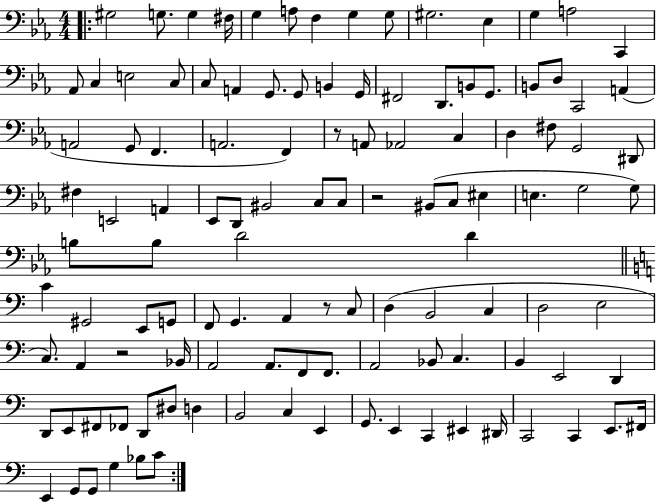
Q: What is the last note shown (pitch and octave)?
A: C4